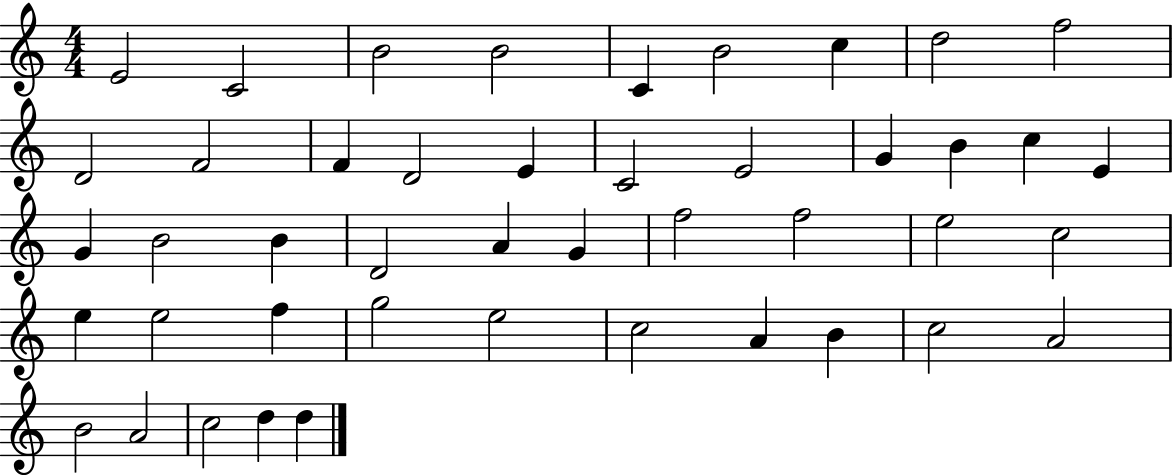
{
  \clef treble
  \numericTimeSignature
  \time 4/4
  \key c \major
  e'2 c'2 | b'2 b'2 | c'4 b'2 c''4 | d''2 f''2 | \break d'2 f'2 | f'4 d'2 e'4 | c'2 e'2 | g'4 b'4 c''4 e'4 | \break g'4 b'2 b'4 | d'2 a'4 g'4 | f''2 f''2 | e''2 c''2 | \break e''4 e''2 f''4 | g''2 e''2 | c''2 a'4 b'4 | c''2 a'2 | \break b'2 a'2 | c''2 d''4 d''4 | \bar "|."
}